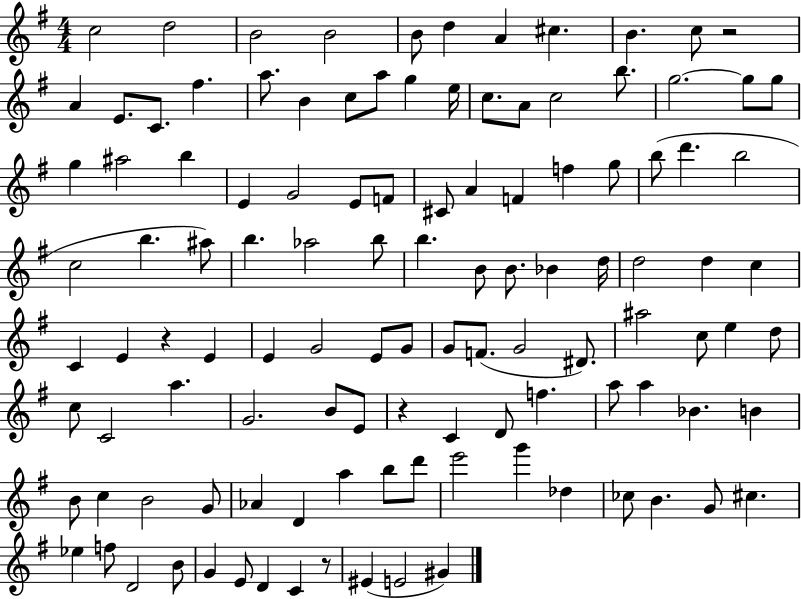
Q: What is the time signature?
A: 4/4